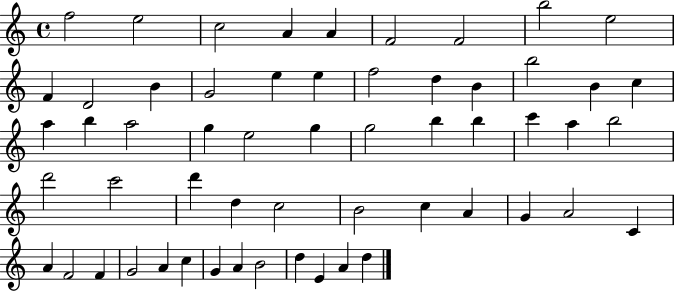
{
  \clef treble
  \time 4/4
  \defaultTimeSignature
  \key c \major
  f''2 e''2 | c''2 a'4 a'4 | f'2 f'2 | b''2 e''2 | \break f'4 d'2 b'4 | g'2 e''4 e''4 | f''2 d''4 b'4 | b''2 b'4 c''4 | \break a''4 b''4 a''2 | g''4 e''2 g''4 | g''2 b''4 b''4 | c'''4 a''4 b''2 | \break d'''2 c'''2 | d'''4 d''4 c''2 | b'2 c''4 a'4 | g'4 a'2 c'4 | \break a'4 f'2 f'4 | g'2 a'4 c''4 | g'4 a'4 b'2 | d''4 e'4 a'4 d''4 | \break \bar "|."
}